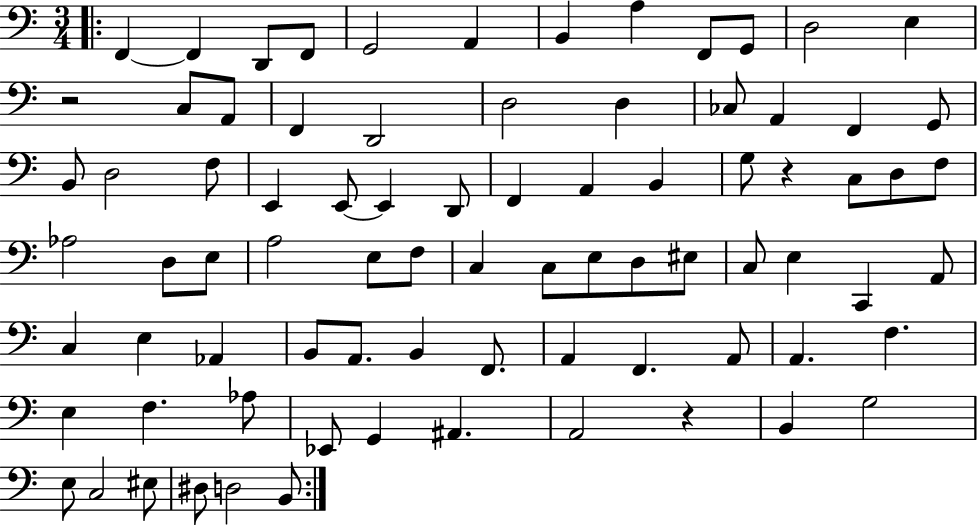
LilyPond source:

{
  \clef bass
  \numericTimeSignature
  \time 3/4
  \key c \major
  \repeat volta 2 { \bar ".|:" f,4~ f,4 d,8 f,8 | g,2 a,4 | b,4 a4 f,8 g,8 | d2 e4 | \break r2 c8 a,8 | f,4 d,2 | d2 d4 | ces8 a,4 f,4 g,8 | \break b,8 d2 f8 | e,4 e,8~ e,4 d,8 | f,4 a,4 b,4 | g8 r4 c8 d8 f8 | \break aes2 d8 e8 | a2 e8 f8 | c4 c8 e8 d8 eis8 | c8 e4 c,4 a,8 | \break c4 e4 aes,4 | b,8 a,8. b,4 f,8. | a,4 f,4. a,8 | a,4. f4. | \break e4 f4. aes8 | ees,8 g,4 ais,4. | a,2 r4 | b,4 g2 | \break e8 c2 eis8 | dis8 d2 b,8 | }
}